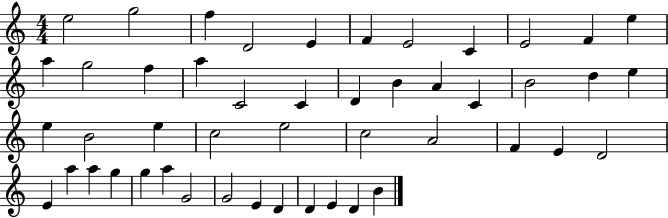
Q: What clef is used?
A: treble